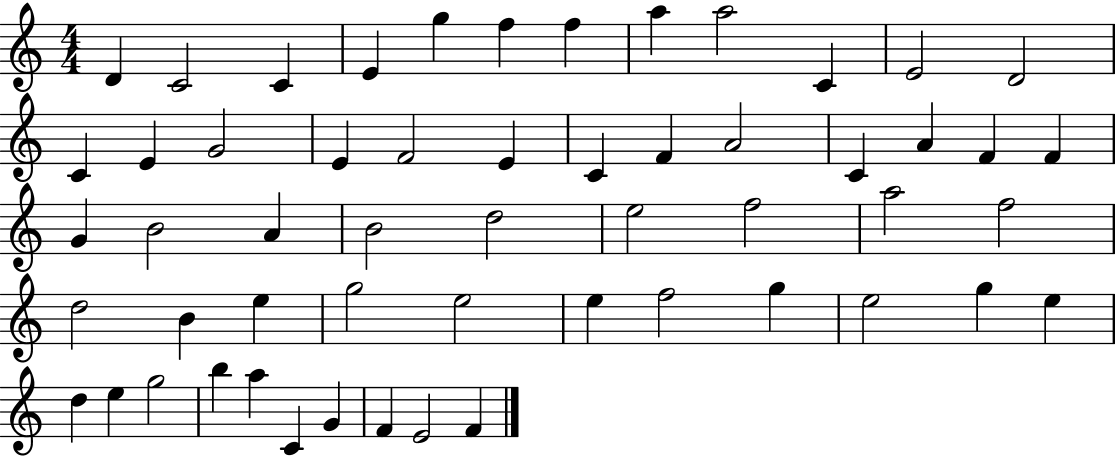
X:1
T:
M:4/4
L:1/8
K:C
D2 C4 C2 | E2 g2 f2 f2 | a2 a4 C2 | E4 D4 |
C2 E2 G4 | E2 F4 E2 | C2 F2 A4 | C2 A2 F2 F2 |
G2 B4 A2 | B4 d4 | e4 f4 | a4 f4 |
d4 B2 e2 | g4 e4 | e2 f4 g2 | e4 g2 e2 |
d2 e2 g4 | b2 a2 C2 G2 | F2 E4 F2 |]